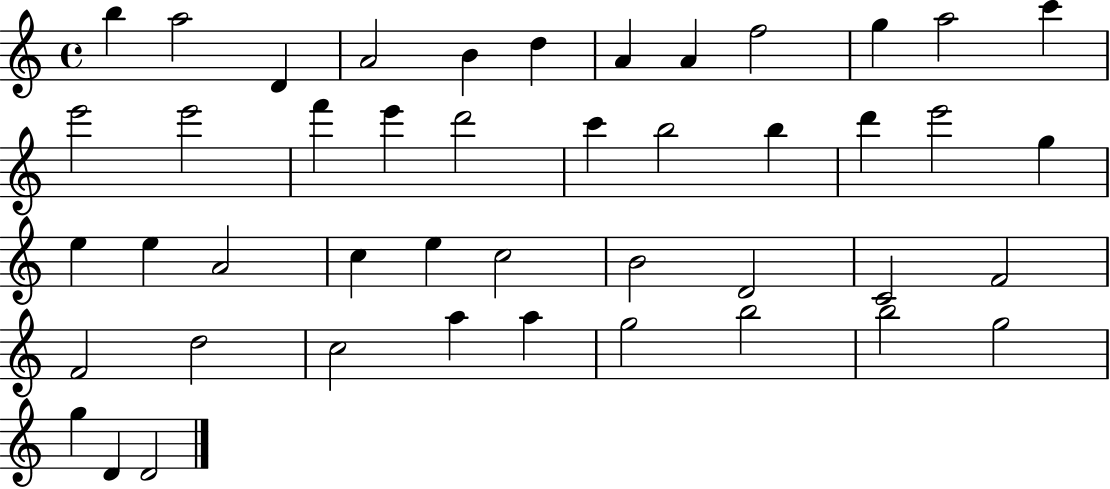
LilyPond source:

{
  \clef treble
  \time 4/4
  \defaultTimeSignature
  \key c \major
  b''4 a''2 d'4 | a'2 b'4 d''4 | a'4 a'4 f''2 | g''4 a''2 c'''4 | \break e'''2 e'''2 | f'''4 e'''4 d'''2 | c'''4 b''2 b''4 | d'''4 e'''2 g''4 | \break e''4 e''4 a'2 | c''4 e''4 c''2 | b'2 d'2 | c'2 f'2 | \break f'2 d''2 | c''2 a''4 a''4 | g''2 b''2 | b''2 g''2 | \break g''4 d'4 d'2 | \bar "|."
}